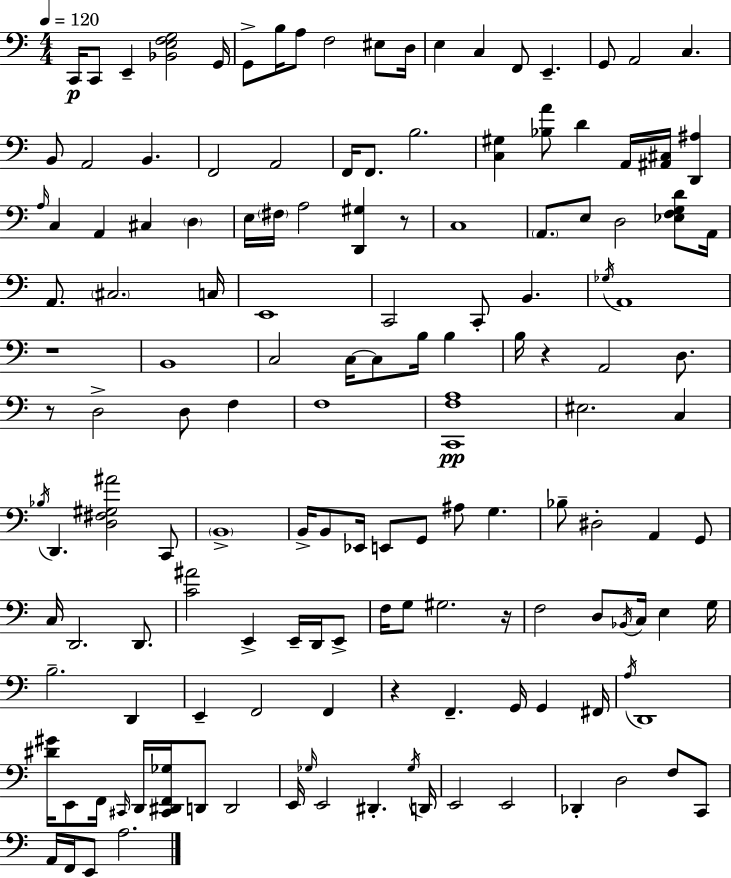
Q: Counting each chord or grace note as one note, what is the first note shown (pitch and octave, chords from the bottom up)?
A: C2